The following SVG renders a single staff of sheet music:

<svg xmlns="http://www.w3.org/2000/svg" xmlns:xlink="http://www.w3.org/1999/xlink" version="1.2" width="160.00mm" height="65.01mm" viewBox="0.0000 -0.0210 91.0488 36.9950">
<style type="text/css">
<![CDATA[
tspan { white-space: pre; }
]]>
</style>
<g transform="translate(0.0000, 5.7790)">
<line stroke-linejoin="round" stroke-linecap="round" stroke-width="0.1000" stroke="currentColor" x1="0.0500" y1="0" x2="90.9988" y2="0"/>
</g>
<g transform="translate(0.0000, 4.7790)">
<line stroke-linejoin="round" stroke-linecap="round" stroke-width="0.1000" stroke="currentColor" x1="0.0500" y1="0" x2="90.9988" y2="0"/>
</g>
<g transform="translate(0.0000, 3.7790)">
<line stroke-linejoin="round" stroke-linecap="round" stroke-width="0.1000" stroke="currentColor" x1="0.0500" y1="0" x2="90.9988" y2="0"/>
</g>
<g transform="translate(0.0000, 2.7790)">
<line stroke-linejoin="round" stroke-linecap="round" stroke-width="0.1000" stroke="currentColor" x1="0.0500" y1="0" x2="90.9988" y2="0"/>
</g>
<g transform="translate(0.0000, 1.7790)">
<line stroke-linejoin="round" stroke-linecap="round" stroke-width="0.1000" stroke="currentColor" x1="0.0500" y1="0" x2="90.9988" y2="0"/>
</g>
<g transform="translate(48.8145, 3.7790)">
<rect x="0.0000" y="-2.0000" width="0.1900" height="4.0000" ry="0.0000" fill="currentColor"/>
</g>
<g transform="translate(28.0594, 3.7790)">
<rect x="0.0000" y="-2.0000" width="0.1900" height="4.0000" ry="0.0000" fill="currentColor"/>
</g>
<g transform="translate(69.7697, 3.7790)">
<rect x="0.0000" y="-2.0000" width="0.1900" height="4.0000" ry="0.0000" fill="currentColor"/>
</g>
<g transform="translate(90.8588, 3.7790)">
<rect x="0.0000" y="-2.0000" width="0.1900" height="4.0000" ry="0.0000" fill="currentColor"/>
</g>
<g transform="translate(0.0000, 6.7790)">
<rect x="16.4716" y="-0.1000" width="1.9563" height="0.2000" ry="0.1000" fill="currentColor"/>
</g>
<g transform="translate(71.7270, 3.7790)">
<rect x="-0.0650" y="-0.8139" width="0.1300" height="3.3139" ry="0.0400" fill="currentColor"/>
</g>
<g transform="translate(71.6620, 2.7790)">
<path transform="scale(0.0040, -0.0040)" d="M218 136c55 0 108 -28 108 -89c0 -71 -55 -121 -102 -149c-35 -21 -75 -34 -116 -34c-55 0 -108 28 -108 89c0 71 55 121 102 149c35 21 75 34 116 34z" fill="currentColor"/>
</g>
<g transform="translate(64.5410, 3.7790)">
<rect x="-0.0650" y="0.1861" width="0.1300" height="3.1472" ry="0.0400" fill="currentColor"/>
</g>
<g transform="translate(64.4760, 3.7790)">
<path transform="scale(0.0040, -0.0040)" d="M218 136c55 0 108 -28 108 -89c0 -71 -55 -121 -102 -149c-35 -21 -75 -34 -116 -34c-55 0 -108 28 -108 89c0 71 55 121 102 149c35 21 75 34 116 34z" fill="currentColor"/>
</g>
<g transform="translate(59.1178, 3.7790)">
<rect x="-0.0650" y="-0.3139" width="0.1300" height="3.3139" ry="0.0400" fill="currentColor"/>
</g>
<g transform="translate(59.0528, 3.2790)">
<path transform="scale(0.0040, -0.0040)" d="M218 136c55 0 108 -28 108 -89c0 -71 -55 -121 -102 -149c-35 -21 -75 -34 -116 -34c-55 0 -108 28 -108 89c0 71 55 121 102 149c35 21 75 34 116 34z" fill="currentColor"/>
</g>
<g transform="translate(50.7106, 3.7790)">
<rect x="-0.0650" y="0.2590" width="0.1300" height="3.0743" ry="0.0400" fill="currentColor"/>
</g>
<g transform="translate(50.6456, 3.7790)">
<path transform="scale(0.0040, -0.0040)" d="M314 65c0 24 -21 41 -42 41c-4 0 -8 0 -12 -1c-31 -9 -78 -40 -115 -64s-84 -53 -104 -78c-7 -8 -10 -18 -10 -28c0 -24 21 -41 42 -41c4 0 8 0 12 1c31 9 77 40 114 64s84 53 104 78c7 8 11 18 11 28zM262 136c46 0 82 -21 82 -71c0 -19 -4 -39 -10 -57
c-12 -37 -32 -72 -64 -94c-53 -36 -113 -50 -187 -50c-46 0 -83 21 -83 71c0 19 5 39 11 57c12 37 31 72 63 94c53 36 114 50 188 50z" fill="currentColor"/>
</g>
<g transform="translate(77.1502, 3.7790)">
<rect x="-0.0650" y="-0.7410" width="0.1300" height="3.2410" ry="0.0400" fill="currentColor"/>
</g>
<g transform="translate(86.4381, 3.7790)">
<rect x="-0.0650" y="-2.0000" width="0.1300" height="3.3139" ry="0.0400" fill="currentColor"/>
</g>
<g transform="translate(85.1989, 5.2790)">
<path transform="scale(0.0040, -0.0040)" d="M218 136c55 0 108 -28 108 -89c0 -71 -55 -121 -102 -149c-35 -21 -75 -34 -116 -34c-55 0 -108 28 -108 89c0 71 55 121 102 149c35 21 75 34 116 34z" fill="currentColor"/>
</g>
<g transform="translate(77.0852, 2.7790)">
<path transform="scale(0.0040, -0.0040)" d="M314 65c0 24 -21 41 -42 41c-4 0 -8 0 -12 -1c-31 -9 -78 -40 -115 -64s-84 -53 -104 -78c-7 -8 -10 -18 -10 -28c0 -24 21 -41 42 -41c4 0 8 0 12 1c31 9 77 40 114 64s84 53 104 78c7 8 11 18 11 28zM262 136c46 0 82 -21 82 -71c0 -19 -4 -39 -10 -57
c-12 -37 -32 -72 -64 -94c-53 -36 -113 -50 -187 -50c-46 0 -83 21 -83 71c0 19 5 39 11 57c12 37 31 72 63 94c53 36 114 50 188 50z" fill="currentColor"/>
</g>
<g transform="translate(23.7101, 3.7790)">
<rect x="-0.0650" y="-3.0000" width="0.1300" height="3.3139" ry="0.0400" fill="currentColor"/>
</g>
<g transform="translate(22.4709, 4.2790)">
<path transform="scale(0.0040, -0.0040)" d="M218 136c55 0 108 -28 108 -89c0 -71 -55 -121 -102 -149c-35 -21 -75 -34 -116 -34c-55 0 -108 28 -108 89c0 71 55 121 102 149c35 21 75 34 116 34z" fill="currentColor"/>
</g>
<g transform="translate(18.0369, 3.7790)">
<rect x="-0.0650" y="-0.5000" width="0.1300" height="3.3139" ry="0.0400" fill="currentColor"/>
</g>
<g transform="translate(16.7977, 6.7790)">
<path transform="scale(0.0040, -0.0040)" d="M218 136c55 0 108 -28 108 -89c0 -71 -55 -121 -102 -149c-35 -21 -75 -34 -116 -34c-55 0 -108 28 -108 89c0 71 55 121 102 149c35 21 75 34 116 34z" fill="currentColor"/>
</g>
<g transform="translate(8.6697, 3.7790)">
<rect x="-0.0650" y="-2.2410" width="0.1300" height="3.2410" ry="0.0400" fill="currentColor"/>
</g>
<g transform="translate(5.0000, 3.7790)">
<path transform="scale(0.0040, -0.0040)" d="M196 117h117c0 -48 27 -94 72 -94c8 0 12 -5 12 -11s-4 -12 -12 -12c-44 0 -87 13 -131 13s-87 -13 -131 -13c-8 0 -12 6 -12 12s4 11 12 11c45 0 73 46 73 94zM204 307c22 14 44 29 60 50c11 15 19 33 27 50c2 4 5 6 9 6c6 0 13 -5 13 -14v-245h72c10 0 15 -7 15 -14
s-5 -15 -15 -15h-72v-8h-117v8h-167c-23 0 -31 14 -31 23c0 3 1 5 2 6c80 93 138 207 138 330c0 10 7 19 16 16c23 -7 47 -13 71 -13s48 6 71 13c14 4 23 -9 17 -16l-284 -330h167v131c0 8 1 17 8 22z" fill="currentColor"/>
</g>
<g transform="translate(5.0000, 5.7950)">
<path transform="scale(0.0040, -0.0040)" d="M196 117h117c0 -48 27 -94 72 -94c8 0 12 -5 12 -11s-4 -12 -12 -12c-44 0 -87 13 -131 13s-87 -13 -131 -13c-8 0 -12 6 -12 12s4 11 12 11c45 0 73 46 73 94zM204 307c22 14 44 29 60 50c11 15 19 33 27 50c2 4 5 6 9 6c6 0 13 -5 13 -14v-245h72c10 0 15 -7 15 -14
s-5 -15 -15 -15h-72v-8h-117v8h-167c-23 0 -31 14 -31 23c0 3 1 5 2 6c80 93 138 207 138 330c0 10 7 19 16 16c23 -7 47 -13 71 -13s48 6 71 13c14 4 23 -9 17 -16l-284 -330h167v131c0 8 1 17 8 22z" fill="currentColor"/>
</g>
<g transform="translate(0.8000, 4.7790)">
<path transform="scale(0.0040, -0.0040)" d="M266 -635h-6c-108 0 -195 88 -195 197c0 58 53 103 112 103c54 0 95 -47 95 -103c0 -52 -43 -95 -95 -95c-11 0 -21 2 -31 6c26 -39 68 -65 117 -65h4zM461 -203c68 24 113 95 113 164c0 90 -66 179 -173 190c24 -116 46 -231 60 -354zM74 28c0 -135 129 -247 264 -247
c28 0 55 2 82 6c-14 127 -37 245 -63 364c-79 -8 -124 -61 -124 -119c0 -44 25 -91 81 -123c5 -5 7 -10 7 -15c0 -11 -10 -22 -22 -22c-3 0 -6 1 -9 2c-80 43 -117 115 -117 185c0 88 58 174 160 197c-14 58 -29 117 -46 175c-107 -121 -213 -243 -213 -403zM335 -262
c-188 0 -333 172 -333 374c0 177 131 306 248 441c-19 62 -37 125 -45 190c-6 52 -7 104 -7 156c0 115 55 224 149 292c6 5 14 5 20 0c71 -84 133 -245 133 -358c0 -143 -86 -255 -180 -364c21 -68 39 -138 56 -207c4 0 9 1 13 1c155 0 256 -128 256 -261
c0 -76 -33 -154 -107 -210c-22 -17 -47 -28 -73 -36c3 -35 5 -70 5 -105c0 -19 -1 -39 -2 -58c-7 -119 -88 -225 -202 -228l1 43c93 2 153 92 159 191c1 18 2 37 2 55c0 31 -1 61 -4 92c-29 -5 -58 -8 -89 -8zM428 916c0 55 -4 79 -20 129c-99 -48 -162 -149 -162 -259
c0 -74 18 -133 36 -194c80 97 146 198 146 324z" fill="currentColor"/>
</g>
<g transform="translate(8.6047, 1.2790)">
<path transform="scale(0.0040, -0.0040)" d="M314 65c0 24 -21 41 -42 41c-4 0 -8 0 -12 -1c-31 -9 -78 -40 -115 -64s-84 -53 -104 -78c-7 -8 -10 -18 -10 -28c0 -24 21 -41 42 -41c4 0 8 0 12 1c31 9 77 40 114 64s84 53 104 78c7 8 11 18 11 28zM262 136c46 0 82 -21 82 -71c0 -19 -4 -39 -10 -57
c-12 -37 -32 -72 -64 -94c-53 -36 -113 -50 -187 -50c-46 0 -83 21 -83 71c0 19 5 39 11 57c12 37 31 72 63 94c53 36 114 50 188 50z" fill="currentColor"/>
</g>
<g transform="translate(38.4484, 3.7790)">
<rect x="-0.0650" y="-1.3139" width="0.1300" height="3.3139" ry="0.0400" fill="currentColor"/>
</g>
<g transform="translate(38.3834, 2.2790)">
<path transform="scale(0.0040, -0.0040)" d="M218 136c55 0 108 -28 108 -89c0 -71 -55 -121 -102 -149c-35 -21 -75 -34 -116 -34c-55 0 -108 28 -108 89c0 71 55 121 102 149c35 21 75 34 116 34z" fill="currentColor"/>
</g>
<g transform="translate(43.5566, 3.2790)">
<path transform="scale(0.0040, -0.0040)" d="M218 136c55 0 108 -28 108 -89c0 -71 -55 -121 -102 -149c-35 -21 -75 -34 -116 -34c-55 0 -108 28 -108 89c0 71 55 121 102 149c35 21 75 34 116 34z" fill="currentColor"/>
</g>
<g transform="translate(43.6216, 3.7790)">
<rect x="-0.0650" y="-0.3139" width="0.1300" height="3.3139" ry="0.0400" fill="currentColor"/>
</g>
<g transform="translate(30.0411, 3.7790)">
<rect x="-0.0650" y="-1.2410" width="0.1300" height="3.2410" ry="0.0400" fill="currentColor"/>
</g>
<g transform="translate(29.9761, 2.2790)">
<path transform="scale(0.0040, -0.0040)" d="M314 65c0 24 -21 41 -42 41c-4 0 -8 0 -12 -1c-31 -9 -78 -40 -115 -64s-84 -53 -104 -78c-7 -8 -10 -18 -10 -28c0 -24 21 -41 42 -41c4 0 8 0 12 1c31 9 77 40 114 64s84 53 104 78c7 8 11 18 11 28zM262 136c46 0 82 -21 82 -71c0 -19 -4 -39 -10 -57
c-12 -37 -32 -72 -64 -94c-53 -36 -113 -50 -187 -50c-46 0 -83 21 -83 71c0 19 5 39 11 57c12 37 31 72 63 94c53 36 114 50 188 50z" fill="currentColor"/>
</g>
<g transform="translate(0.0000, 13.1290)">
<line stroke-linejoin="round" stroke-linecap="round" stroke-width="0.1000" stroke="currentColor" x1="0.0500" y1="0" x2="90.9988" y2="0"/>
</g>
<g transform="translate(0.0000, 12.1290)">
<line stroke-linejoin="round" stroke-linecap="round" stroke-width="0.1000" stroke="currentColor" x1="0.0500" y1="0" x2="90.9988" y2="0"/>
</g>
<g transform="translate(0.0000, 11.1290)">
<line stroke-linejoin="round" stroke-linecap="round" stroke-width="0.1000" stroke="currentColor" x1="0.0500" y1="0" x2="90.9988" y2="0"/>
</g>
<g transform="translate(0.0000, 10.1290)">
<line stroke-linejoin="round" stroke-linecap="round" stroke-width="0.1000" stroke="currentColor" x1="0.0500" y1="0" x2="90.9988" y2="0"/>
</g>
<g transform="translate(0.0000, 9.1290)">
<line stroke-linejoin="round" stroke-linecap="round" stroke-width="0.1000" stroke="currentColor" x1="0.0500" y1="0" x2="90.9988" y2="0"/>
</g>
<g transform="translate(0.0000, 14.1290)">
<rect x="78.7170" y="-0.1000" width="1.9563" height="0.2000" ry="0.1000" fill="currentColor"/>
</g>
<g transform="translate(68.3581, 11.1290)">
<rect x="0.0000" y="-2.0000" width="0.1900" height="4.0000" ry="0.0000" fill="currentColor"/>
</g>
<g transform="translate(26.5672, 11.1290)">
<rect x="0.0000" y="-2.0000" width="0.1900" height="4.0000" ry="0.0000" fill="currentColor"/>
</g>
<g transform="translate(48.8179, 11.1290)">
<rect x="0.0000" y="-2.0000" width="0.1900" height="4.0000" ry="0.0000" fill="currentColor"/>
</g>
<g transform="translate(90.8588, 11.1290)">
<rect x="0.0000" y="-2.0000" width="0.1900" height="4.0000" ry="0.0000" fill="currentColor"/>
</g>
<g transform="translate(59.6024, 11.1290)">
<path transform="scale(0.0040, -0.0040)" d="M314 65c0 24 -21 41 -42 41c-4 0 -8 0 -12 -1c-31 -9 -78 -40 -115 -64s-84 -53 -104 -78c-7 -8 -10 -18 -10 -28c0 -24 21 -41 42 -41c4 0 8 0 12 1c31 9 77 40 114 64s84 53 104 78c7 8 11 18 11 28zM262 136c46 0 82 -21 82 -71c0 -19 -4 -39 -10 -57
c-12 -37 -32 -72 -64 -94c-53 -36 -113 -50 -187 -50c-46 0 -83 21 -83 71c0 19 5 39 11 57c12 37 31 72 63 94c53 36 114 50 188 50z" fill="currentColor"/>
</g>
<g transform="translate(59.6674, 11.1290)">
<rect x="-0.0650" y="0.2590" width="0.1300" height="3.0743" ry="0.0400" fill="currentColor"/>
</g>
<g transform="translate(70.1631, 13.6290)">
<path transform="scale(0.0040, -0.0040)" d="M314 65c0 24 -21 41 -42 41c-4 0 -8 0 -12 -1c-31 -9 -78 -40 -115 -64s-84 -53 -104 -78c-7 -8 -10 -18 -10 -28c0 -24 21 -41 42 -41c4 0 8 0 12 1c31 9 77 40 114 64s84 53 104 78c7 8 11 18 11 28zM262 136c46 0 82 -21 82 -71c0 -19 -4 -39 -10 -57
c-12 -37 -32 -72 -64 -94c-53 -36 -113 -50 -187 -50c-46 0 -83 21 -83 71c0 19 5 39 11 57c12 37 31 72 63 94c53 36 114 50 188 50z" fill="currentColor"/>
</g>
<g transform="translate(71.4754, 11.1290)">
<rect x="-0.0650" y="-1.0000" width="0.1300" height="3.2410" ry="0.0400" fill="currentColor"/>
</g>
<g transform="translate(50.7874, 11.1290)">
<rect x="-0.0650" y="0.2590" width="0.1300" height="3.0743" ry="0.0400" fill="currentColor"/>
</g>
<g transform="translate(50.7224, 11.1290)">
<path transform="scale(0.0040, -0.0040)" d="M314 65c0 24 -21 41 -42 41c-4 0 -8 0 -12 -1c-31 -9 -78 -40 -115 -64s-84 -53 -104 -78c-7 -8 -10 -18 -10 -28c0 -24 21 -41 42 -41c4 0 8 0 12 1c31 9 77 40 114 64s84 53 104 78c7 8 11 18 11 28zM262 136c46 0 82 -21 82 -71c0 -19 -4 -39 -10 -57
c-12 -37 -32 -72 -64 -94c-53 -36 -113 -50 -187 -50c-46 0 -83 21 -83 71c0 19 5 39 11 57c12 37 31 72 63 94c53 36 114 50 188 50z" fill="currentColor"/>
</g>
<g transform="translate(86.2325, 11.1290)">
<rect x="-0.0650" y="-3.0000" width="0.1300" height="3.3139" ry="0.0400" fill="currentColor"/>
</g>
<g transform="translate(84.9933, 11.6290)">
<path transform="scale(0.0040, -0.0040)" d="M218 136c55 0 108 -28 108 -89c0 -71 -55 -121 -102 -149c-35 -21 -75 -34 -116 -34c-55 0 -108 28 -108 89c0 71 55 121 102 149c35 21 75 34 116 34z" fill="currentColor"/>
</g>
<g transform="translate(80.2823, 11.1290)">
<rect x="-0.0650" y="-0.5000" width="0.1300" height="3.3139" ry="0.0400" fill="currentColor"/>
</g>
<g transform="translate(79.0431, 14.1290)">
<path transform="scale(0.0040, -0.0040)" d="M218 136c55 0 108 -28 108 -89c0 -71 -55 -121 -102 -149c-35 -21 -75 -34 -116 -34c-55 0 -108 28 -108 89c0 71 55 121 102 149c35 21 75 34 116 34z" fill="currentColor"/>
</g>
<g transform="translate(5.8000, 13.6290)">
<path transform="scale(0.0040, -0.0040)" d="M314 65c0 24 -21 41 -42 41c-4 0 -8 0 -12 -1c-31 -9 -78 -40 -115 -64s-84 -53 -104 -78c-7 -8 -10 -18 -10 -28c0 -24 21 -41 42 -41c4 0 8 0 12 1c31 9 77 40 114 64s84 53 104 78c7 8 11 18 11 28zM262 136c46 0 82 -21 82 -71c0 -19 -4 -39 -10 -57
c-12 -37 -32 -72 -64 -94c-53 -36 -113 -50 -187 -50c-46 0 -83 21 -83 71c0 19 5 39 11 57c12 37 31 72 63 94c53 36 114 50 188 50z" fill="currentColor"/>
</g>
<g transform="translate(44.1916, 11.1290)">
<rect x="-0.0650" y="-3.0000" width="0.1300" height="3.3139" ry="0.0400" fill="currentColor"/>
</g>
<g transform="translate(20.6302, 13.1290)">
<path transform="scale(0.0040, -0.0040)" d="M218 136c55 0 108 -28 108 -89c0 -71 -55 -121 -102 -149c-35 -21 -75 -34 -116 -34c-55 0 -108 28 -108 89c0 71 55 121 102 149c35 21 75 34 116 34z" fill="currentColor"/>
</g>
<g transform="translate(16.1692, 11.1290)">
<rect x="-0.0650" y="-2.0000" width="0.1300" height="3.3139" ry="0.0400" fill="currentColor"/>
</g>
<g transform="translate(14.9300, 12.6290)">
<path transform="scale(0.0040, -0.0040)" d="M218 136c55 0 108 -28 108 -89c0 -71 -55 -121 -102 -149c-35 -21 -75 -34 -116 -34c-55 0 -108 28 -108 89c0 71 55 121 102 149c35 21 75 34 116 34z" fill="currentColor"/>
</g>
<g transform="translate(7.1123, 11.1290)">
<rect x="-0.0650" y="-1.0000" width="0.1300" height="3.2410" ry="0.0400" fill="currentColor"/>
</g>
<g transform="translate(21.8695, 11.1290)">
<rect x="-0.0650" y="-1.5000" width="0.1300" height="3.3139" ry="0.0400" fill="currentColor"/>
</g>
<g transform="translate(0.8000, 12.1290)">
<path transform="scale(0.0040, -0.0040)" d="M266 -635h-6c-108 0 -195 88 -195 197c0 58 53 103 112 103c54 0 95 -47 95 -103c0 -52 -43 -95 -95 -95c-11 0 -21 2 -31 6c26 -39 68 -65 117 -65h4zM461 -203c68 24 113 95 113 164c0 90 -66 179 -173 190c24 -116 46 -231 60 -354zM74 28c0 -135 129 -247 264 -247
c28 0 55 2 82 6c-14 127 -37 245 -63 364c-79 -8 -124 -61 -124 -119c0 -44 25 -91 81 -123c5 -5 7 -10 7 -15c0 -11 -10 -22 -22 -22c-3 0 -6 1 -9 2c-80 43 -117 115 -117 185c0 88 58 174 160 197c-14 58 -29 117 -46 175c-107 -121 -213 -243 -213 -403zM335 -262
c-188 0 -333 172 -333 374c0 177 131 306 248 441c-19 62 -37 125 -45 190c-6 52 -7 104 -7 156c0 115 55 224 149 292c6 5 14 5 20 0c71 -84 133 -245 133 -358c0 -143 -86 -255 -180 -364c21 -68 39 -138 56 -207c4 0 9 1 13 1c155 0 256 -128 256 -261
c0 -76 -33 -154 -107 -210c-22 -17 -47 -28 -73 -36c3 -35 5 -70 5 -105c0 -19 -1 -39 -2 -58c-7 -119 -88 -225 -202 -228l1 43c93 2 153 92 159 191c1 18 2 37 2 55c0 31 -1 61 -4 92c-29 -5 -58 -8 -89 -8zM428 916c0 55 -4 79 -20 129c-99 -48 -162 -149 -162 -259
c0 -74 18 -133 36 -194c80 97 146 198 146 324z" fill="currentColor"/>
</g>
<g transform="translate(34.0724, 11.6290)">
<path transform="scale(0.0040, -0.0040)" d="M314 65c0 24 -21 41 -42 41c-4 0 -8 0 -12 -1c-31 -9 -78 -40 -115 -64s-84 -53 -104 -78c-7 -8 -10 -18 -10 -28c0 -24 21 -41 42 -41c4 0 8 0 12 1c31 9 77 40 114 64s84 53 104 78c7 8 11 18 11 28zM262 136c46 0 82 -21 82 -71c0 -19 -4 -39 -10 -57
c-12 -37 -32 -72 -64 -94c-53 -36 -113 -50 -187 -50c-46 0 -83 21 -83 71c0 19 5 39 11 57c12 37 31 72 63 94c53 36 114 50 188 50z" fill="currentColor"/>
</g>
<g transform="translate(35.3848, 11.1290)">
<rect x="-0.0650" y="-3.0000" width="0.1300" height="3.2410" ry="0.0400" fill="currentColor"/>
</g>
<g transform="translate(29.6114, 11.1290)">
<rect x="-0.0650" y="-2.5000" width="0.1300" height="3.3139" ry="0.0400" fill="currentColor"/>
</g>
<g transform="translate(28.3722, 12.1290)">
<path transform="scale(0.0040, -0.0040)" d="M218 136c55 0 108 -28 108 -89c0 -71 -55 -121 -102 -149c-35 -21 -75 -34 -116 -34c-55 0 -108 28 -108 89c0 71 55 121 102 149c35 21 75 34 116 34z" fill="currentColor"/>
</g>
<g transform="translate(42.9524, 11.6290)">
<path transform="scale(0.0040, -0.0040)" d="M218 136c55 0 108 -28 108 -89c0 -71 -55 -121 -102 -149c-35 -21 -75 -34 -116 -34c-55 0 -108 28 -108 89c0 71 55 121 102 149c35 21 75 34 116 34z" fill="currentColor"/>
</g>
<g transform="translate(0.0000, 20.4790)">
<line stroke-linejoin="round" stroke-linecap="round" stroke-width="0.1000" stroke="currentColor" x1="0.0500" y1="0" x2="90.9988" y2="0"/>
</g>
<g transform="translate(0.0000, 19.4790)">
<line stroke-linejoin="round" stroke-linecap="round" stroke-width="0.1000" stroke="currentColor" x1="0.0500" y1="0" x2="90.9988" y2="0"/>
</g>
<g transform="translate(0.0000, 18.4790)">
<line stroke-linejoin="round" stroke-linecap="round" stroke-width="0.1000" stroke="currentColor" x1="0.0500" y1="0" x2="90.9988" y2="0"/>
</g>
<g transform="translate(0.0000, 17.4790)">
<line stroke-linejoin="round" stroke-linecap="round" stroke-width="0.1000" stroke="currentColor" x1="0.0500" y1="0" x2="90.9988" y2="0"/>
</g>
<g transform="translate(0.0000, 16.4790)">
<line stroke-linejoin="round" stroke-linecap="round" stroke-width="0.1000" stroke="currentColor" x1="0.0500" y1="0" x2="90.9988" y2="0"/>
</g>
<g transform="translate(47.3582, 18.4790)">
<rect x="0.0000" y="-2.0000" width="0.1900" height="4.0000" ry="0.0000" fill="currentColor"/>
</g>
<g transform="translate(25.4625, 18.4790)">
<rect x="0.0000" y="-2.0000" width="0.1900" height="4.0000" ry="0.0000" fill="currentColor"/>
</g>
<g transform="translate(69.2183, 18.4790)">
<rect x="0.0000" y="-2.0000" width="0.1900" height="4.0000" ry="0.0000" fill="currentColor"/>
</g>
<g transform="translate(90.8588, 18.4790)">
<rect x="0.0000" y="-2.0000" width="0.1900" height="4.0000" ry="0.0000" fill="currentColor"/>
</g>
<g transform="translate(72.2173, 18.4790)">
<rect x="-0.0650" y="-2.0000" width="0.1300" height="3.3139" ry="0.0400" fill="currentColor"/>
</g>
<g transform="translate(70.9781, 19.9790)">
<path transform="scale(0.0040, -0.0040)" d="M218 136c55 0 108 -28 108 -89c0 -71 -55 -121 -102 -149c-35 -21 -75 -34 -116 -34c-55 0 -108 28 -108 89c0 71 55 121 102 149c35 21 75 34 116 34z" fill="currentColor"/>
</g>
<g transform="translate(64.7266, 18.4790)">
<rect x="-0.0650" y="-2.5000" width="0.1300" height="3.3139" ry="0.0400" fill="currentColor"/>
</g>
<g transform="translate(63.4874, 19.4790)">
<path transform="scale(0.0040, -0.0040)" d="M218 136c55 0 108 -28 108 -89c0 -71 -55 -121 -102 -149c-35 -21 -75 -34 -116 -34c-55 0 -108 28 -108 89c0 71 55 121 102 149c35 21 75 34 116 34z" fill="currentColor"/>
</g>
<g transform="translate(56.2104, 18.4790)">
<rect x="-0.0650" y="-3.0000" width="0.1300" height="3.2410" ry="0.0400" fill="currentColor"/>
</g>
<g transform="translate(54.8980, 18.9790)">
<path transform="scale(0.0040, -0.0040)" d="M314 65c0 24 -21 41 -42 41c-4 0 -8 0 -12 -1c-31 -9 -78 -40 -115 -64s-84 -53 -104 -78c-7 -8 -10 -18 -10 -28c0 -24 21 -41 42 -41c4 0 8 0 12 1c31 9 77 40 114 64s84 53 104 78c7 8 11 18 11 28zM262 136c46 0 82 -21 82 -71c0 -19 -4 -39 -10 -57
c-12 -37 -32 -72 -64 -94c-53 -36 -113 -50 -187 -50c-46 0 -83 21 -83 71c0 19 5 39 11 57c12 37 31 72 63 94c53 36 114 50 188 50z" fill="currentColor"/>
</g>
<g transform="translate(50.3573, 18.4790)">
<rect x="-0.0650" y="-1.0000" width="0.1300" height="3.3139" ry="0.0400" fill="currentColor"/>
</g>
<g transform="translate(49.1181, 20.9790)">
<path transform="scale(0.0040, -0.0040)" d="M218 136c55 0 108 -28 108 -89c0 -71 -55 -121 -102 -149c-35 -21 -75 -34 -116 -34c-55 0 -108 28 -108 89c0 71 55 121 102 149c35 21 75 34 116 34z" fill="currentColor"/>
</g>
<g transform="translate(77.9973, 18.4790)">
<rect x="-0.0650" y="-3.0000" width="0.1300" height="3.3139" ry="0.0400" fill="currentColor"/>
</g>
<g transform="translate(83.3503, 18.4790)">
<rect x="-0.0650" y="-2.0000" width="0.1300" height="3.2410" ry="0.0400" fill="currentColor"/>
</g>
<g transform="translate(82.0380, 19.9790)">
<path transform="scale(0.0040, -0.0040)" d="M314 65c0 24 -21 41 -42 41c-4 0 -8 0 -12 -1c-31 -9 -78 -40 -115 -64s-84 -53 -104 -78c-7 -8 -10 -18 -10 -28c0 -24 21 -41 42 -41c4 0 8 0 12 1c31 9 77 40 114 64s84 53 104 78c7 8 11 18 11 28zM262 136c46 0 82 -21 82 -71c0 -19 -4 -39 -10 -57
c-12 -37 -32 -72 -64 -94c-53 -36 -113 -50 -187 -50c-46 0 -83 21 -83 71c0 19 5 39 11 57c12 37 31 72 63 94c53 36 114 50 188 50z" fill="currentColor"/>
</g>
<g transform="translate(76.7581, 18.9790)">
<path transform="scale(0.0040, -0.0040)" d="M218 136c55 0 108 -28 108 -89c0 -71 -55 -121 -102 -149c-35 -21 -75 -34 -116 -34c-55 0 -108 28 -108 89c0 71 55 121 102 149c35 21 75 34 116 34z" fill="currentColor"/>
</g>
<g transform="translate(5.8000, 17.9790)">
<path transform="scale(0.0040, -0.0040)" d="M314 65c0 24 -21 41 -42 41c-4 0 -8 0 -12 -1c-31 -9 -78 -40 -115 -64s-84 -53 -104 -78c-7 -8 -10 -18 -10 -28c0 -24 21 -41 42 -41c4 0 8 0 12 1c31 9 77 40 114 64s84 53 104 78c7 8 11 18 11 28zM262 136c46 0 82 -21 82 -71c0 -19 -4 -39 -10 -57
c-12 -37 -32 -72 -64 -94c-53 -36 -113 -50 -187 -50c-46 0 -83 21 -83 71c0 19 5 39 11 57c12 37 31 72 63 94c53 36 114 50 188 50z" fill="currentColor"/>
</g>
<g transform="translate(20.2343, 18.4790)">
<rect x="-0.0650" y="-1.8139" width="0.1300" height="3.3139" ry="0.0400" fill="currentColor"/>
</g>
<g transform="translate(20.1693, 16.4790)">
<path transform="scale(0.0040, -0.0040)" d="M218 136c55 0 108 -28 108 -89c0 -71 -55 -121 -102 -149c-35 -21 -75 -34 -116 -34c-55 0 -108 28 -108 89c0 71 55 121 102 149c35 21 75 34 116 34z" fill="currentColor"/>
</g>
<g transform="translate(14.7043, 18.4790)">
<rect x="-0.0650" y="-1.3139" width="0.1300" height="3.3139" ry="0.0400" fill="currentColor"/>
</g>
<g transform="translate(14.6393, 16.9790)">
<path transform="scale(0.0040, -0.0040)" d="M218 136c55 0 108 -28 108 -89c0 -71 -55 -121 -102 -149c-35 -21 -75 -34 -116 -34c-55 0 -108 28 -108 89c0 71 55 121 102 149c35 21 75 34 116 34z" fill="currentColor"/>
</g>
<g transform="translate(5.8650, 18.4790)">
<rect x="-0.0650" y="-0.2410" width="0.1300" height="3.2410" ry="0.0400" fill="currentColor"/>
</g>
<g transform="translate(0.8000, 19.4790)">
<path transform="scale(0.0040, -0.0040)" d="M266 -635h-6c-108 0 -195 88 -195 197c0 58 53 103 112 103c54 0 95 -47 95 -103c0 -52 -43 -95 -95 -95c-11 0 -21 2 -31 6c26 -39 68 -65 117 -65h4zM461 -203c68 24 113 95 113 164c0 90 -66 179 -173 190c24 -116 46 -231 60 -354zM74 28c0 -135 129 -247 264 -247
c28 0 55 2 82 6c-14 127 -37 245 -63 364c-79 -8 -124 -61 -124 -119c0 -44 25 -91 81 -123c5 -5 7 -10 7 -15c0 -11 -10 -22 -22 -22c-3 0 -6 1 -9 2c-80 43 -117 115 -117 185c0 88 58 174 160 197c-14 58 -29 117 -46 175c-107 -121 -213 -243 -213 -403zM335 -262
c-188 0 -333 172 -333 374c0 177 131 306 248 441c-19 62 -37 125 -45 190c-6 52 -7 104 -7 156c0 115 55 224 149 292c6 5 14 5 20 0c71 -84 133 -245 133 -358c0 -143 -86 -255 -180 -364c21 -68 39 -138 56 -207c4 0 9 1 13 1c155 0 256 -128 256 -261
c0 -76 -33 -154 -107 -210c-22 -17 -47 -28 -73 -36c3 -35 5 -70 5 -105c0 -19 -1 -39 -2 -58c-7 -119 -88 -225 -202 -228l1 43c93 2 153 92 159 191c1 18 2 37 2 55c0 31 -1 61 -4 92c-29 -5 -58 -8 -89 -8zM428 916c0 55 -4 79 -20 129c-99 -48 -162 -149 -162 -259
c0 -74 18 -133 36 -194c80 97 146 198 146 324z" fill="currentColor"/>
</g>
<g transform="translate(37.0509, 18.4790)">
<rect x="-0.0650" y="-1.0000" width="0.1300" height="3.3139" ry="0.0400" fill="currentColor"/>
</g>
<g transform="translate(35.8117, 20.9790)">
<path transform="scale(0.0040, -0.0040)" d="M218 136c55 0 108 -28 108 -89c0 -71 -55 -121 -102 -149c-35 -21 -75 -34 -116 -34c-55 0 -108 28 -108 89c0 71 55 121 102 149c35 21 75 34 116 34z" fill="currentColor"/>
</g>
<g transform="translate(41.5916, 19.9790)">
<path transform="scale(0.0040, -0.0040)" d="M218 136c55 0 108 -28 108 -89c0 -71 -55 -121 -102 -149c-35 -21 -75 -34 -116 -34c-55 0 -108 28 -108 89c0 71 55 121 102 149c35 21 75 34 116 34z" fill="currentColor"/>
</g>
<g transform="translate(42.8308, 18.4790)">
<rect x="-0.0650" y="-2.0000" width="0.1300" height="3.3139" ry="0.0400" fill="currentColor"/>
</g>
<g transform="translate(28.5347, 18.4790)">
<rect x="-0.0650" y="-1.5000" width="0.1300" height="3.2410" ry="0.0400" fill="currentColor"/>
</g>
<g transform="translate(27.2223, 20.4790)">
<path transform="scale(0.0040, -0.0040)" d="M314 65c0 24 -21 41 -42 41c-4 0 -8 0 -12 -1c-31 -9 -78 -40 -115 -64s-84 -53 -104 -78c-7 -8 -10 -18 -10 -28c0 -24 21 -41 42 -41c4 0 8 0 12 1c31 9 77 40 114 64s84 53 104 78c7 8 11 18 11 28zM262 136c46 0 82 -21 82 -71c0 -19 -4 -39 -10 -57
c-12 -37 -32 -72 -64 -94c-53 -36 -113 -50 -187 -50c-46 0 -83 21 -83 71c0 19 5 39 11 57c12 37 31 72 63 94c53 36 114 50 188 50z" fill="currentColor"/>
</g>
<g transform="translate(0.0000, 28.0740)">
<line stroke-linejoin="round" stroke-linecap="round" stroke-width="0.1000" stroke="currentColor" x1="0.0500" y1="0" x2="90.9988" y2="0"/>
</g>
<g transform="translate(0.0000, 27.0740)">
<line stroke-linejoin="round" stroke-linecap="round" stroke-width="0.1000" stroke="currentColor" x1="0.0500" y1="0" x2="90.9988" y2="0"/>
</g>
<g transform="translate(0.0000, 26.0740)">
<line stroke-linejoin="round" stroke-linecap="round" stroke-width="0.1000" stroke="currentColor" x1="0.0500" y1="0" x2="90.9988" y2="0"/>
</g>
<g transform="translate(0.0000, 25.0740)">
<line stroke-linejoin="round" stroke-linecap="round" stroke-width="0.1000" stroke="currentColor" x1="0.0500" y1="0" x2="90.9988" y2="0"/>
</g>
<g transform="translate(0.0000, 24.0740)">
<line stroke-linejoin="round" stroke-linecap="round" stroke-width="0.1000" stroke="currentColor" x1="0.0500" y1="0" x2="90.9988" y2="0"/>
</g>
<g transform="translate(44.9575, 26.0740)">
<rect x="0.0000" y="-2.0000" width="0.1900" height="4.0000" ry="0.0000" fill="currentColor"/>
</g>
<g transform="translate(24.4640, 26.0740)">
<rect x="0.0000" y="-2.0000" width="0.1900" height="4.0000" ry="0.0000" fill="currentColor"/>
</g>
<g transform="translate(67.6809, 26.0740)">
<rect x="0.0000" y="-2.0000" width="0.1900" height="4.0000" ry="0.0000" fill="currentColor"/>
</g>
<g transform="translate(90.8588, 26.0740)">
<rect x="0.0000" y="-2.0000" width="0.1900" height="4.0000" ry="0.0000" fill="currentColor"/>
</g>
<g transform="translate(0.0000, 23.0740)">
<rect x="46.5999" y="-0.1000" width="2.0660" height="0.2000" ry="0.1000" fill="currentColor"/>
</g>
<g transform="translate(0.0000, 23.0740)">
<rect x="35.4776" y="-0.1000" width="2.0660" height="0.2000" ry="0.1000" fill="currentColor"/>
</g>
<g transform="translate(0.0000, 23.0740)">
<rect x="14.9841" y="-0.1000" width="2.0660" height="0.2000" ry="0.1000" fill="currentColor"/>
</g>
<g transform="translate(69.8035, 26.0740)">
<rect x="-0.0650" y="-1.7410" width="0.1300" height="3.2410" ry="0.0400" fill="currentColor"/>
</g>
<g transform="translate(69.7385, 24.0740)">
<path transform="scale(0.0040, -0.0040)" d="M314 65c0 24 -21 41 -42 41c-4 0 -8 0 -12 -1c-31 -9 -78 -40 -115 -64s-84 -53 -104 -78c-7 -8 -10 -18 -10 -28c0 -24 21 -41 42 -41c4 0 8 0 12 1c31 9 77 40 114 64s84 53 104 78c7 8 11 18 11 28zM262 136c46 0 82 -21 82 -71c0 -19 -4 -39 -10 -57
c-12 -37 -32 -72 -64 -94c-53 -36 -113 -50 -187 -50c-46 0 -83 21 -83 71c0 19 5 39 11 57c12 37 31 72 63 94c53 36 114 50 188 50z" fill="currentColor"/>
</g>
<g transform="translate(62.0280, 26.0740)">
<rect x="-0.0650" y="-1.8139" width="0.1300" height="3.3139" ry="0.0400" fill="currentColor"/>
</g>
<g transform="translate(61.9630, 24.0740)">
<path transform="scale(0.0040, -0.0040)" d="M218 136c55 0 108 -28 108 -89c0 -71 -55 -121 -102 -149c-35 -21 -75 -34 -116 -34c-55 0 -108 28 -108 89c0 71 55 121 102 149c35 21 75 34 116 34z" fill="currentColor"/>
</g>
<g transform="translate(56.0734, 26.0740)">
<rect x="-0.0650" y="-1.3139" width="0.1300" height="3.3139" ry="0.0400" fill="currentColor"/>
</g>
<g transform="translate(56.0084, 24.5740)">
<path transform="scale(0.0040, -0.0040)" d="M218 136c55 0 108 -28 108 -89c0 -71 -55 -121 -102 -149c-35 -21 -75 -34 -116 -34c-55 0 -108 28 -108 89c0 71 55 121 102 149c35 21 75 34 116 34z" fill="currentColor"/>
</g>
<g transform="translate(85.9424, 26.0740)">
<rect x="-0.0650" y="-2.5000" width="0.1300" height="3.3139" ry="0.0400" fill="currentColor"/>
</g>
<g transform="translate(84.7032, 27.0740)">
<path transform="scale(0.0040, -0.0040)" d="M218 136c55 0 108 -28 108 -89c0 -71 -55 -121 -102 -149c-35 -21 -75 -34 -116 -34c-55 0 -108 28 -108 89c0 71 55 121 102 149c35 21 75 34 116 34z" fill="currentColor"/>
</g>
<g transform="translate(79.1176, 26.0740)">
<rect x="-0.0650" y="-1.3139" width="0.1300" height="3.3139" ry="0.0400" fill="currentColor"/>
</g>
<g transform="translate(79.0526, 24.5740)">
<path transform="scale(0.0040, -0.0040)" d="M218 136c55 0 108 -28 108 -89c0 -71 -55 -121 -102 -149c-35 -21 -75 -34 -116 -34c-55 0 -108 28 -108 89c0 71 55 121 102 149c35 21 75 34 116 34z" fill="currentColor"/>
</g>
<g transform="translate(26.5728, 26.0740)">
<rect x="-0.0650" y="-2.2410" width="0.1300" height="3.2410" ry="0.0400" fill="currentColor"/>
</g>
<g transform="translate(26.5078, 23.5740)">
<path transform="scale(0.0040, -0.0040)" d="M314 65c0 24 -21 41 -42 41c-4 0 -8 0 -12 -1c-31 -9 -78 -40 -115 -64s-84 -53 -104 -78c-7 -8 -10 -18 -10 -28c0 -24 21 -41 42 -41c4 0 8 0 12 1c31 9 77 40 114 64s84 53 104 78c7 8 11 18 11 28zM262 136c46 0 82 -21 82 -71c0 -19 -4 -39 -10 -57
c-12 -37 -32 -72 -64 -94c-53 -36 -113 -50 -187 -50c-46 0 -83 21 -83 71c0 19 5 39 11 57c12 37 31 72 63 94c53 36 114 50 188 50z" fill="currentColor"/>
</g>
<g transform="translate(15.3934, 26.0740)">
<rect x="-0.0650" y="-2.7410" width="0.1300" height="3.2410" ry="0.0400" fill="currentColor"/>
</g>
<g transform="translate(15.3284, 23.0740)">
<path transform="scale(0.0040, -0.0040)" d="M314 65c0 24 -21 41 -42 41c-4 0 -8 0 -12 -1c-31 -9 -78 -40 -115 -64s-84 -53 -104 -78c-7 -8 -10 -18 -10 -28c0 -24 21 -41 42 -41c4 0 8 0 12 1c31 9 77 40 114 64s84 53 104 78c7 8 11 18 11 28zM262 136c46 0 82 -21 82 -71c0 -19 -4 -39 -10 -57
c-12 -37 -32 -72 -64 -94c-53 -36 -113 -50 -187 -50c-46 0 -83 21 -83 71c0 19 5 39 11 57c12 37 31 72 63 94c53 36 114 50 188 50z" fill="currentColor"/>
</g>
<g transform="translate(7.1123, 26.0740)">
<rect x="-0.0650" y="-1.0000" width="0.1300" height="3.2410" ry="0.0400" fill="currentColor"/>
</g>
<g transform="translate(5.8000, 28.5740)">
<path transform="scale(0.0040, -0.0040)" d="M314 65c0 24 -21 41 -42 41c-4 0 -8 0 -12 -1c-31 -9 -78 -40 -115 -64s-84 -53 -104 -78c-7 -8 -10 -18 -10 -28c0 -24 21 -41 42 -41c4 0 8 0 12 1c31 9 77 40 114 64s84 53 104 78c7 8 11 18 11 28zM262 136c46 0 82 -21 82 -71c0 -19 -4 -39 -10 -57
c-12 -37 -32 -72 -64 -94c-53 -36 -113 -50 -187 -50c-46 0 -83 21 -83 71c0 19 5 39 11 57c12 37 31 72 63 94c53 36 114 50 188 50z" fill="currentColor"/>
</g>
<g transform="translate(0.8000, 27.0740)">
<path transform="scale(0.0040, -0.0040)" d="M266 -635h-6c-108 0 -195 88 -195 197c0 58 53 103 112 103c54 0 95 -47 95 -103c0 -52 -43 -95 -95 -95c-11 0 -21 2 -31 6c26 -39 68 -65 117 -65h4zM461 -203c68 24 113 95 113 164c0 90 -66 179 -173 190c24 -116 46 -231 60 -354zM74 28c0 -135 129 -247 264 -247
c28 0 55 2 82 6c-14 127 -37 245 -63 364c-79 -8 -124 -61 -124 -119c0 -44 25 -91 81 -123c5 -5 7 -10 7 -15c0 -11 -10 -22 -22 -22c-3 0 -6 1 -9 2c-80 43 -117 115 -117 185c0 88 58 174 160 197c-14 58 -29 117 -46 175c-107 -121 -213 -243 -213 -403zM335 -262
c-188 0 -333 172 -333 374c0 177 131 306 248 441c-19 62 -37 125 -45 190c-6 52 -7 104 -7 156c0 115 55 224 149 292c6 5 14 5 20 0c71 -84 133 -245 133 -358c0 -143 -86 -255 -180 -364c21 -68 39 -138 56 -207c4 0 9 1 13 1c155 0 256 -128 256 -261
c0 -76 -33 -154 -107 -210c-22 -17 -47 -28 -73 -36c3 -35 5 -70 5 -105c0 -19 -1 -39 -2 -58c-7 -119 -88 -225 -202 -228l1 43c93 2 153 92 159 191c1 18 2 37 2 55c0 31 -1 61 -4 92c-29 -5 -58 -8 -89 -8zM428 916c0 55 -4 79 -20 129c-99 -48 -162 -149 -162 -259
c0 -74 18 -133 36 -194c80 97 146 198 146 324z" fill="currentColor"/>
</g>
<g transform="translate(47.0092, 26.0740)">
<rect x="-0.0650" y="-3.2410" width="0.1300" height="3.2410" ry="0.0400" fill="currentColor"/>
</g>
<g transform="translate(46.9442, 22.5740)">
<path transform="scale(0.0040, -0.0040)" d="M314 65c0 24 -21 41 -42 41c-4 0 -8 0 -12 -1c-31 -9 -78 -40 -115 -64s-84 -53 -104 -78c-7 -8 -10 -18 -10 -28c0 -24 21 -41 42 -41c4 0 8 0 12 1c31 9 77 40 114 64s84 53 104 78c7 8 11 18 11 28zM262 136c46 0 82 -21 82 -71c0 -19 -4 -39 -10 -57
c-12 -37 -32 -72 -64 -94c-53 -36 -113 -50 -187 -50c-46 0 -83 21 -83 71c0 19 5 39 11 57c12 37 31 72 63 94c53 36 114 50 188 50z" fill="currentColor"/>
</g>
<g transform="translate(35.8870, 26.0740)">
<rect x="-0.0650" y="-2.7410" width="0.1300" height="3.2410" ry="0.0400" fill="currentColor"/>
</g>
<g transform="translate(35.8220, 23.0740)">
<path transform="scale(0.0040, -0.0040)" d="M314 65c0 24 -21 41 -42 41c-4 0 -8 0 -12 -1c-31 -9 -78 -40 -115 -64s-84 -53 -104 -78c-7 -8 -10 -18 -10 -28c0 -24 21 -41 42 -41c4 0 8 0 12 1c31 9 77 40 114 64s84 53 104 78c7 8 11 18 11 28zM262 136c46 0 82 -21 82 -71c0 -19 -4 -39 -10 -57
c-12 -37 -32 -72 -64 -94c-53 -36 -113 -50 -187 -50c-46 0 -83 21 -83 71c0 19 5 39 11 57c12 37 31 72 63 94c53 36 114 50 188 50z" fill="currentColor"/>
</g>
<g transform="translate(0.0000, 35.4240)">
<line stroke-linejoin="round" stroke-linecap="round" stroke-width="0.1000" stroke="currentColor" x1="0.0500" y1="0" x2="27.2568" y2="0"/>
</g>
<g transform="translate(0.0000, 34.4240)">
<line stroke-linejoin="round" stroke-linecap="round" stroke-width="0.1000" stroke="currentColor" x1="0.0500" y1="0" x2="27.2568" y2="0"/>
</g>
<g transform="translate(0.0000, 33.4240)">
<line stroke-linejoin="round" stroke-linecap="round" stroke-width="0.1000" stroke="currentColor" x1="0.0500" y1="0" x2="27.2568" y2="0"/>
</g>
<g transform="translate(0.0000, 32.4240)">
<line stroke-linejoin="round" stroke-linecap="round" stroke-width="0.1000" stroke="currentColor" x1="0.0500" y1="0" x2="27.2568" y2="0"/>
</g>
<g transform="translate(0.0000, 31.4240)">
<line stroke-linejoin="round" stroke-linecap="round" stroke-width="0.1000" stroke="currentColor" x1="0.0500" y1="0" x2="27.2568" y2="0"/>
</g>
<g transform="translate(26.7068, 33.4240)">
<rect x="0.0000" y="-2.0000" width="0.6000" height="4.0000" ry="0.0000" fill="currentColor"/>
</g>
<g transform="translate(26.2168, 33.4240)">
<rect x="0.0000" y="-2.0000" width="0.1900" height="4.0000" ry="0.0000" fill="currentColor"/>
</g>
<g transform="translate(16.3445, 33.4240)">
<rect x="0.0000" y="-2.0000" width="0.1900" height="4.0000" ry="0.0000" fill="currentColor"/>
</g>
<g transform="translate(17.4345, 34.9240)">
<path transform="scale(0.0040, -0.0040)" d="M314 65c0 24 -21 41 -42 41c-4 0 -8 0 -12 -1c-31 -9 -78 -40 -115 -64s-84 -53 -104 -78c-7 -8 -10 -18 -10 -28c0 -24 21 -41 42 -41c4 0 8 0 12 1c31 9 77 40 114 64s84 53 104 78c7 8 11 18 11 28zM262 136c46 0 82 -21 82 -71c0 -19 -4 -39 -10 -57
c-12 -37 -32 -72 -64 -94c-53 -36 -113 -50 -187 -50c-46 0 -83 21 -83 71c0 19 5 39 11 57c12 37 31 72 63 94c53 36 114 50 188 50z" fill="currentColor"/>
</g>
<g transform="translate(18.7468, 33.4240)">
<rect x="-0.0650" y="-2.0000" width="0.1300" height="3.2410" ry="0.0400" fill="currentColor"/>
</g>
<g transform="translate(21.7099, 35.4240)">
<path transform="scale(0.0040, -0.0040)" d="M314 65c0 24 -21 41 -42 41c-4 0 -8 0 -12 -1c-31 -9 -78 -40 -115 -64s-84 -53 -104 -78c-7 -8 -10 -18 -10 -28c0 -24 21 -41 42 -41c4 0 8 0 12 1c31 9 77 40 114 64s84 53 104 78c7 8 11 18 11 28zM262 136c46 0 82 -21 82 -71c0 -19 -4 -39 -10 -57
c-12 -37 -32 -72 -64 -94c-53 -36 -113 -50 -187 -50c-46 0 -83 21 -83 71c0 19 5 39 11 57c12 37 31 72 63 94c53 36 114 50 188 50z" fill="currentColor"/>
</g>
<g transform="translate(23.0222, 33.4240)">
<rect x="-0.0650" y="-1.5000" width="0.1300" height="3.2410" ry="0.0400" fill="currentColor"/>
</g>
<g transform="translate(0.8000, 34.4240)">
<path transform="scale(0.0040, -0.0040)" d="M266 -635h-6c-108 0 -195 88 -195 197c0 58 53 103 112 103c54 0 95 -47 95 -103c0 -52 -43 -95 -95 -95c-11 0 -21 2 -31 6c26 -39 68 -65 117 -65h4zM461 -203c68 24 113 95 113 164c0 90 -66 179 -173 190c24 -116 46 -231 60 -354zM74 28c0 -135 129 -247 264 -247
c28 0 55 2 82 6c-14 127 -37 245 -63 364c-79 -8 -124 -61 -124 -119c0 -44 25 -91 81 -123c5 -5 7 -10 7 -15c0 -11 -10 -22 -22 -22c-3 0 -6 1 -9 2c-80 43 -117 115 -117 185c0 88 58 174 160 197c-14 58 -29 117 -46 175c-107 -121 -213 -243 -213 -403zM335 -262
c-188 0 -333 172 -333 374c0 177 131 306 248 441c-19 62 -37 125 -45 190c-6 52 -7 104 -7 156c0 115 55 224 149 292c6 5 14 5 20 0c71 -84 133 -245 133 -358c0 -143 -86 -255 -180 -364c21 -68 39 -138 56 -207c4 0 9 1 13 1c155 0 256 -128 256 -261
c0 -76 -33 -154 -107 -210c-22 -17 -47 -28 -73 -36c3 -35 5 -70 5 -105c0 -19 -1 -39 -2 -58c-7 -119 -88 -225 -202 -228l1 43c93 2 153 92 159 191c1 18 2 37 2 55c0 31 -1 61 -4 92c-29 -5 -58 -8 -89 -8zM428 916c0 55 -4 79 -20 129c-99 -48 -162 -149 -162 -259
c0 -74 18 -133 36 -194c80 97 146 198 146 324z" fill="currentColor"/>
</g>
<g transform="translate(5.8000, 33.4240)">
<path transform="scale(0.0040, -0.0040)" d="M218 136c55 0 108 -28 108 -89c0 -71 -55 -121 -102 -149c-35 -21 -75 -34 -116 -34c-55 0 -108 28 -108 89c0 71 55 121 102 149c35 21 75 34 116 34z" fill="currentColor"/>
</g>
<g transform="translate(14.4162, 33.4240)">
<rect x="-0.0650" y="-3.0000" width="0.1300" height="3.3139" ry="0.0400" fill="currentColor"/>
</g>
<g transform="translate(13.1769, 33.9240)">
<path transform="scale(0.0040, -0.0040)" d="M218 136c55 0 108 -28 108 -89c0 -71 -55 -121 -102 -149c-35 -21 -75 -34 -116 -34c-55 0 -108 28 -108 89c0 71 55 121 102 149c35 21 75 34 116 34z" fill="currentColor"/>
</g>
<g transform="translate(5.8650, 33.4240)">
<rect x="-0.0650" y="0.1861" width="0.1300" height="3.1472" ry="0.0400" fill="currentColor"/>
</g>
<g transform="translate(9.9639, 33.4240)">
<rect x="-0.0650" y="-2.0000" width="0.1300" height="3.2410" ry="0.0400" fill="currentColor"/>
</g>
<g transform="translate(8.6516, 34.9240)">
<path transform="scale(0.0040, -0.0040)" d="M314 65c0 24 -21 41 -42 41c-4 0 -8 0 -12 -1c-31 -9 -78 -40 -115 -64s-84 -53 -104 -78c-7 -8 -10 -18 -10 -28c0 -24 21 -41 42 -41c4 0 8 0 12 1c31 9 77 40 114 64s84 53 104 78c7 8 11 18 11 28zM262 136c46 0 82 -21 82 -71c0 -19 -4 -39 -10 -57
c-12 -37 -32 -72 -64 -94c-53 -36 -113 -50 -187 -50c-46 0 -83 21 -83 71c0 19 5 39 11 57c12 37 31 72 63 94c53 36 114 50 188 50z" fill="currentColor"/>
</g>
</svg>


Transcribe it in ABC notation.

X:1
T:
M:4/4
L:1/8
K:C
g4 C2 A2 | e4 e2 c2 | B4 c2 B2 | d2 d4 F2 |
D4 F2 E2 | G2 A4 A2 | B4 B4 | D4 C2 A2 |
c4 e2 f2 | E4 D2 F2 | D2 A4 G2 | F2 A2 F4 |
D4 a4 | g4 a4 | b4 e2 f2 | f4 e2 G2 |
B2 F4 A2 | F4 E4 |]